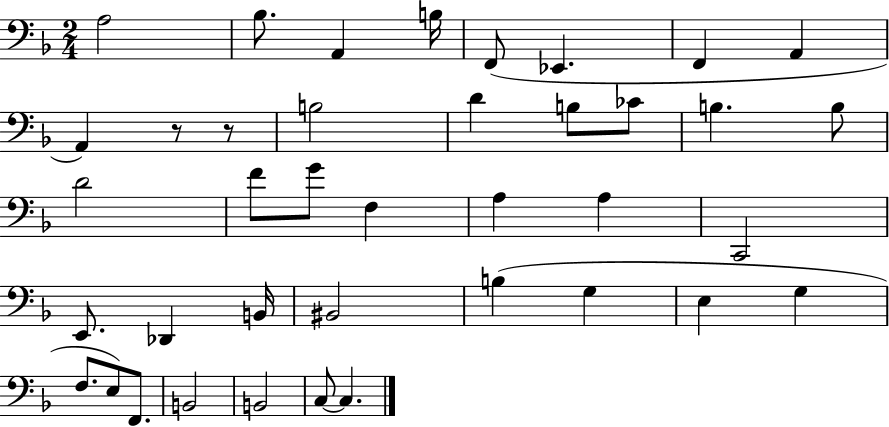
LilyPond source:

{
  \clef bass
  \numericTimeSignature
  \time 2/4
  \key f \major
  a2 | bes8. a,4 b16 | f,8( ees,4. | f,4 a,4 | \break a,4) r8 r8 | b2 | d'4 b8 ces'8 | b4. b8 | \break d'2 | f'8 g'8 f4 | a4 a4 | c,2 | \break e,8. des,4 b,16 | bis,2 | b4( g4 | e4 g4 | \break f8. e8) f,8. | b,2 | b,2 | c8~ c4. | \break \bar "|."
}